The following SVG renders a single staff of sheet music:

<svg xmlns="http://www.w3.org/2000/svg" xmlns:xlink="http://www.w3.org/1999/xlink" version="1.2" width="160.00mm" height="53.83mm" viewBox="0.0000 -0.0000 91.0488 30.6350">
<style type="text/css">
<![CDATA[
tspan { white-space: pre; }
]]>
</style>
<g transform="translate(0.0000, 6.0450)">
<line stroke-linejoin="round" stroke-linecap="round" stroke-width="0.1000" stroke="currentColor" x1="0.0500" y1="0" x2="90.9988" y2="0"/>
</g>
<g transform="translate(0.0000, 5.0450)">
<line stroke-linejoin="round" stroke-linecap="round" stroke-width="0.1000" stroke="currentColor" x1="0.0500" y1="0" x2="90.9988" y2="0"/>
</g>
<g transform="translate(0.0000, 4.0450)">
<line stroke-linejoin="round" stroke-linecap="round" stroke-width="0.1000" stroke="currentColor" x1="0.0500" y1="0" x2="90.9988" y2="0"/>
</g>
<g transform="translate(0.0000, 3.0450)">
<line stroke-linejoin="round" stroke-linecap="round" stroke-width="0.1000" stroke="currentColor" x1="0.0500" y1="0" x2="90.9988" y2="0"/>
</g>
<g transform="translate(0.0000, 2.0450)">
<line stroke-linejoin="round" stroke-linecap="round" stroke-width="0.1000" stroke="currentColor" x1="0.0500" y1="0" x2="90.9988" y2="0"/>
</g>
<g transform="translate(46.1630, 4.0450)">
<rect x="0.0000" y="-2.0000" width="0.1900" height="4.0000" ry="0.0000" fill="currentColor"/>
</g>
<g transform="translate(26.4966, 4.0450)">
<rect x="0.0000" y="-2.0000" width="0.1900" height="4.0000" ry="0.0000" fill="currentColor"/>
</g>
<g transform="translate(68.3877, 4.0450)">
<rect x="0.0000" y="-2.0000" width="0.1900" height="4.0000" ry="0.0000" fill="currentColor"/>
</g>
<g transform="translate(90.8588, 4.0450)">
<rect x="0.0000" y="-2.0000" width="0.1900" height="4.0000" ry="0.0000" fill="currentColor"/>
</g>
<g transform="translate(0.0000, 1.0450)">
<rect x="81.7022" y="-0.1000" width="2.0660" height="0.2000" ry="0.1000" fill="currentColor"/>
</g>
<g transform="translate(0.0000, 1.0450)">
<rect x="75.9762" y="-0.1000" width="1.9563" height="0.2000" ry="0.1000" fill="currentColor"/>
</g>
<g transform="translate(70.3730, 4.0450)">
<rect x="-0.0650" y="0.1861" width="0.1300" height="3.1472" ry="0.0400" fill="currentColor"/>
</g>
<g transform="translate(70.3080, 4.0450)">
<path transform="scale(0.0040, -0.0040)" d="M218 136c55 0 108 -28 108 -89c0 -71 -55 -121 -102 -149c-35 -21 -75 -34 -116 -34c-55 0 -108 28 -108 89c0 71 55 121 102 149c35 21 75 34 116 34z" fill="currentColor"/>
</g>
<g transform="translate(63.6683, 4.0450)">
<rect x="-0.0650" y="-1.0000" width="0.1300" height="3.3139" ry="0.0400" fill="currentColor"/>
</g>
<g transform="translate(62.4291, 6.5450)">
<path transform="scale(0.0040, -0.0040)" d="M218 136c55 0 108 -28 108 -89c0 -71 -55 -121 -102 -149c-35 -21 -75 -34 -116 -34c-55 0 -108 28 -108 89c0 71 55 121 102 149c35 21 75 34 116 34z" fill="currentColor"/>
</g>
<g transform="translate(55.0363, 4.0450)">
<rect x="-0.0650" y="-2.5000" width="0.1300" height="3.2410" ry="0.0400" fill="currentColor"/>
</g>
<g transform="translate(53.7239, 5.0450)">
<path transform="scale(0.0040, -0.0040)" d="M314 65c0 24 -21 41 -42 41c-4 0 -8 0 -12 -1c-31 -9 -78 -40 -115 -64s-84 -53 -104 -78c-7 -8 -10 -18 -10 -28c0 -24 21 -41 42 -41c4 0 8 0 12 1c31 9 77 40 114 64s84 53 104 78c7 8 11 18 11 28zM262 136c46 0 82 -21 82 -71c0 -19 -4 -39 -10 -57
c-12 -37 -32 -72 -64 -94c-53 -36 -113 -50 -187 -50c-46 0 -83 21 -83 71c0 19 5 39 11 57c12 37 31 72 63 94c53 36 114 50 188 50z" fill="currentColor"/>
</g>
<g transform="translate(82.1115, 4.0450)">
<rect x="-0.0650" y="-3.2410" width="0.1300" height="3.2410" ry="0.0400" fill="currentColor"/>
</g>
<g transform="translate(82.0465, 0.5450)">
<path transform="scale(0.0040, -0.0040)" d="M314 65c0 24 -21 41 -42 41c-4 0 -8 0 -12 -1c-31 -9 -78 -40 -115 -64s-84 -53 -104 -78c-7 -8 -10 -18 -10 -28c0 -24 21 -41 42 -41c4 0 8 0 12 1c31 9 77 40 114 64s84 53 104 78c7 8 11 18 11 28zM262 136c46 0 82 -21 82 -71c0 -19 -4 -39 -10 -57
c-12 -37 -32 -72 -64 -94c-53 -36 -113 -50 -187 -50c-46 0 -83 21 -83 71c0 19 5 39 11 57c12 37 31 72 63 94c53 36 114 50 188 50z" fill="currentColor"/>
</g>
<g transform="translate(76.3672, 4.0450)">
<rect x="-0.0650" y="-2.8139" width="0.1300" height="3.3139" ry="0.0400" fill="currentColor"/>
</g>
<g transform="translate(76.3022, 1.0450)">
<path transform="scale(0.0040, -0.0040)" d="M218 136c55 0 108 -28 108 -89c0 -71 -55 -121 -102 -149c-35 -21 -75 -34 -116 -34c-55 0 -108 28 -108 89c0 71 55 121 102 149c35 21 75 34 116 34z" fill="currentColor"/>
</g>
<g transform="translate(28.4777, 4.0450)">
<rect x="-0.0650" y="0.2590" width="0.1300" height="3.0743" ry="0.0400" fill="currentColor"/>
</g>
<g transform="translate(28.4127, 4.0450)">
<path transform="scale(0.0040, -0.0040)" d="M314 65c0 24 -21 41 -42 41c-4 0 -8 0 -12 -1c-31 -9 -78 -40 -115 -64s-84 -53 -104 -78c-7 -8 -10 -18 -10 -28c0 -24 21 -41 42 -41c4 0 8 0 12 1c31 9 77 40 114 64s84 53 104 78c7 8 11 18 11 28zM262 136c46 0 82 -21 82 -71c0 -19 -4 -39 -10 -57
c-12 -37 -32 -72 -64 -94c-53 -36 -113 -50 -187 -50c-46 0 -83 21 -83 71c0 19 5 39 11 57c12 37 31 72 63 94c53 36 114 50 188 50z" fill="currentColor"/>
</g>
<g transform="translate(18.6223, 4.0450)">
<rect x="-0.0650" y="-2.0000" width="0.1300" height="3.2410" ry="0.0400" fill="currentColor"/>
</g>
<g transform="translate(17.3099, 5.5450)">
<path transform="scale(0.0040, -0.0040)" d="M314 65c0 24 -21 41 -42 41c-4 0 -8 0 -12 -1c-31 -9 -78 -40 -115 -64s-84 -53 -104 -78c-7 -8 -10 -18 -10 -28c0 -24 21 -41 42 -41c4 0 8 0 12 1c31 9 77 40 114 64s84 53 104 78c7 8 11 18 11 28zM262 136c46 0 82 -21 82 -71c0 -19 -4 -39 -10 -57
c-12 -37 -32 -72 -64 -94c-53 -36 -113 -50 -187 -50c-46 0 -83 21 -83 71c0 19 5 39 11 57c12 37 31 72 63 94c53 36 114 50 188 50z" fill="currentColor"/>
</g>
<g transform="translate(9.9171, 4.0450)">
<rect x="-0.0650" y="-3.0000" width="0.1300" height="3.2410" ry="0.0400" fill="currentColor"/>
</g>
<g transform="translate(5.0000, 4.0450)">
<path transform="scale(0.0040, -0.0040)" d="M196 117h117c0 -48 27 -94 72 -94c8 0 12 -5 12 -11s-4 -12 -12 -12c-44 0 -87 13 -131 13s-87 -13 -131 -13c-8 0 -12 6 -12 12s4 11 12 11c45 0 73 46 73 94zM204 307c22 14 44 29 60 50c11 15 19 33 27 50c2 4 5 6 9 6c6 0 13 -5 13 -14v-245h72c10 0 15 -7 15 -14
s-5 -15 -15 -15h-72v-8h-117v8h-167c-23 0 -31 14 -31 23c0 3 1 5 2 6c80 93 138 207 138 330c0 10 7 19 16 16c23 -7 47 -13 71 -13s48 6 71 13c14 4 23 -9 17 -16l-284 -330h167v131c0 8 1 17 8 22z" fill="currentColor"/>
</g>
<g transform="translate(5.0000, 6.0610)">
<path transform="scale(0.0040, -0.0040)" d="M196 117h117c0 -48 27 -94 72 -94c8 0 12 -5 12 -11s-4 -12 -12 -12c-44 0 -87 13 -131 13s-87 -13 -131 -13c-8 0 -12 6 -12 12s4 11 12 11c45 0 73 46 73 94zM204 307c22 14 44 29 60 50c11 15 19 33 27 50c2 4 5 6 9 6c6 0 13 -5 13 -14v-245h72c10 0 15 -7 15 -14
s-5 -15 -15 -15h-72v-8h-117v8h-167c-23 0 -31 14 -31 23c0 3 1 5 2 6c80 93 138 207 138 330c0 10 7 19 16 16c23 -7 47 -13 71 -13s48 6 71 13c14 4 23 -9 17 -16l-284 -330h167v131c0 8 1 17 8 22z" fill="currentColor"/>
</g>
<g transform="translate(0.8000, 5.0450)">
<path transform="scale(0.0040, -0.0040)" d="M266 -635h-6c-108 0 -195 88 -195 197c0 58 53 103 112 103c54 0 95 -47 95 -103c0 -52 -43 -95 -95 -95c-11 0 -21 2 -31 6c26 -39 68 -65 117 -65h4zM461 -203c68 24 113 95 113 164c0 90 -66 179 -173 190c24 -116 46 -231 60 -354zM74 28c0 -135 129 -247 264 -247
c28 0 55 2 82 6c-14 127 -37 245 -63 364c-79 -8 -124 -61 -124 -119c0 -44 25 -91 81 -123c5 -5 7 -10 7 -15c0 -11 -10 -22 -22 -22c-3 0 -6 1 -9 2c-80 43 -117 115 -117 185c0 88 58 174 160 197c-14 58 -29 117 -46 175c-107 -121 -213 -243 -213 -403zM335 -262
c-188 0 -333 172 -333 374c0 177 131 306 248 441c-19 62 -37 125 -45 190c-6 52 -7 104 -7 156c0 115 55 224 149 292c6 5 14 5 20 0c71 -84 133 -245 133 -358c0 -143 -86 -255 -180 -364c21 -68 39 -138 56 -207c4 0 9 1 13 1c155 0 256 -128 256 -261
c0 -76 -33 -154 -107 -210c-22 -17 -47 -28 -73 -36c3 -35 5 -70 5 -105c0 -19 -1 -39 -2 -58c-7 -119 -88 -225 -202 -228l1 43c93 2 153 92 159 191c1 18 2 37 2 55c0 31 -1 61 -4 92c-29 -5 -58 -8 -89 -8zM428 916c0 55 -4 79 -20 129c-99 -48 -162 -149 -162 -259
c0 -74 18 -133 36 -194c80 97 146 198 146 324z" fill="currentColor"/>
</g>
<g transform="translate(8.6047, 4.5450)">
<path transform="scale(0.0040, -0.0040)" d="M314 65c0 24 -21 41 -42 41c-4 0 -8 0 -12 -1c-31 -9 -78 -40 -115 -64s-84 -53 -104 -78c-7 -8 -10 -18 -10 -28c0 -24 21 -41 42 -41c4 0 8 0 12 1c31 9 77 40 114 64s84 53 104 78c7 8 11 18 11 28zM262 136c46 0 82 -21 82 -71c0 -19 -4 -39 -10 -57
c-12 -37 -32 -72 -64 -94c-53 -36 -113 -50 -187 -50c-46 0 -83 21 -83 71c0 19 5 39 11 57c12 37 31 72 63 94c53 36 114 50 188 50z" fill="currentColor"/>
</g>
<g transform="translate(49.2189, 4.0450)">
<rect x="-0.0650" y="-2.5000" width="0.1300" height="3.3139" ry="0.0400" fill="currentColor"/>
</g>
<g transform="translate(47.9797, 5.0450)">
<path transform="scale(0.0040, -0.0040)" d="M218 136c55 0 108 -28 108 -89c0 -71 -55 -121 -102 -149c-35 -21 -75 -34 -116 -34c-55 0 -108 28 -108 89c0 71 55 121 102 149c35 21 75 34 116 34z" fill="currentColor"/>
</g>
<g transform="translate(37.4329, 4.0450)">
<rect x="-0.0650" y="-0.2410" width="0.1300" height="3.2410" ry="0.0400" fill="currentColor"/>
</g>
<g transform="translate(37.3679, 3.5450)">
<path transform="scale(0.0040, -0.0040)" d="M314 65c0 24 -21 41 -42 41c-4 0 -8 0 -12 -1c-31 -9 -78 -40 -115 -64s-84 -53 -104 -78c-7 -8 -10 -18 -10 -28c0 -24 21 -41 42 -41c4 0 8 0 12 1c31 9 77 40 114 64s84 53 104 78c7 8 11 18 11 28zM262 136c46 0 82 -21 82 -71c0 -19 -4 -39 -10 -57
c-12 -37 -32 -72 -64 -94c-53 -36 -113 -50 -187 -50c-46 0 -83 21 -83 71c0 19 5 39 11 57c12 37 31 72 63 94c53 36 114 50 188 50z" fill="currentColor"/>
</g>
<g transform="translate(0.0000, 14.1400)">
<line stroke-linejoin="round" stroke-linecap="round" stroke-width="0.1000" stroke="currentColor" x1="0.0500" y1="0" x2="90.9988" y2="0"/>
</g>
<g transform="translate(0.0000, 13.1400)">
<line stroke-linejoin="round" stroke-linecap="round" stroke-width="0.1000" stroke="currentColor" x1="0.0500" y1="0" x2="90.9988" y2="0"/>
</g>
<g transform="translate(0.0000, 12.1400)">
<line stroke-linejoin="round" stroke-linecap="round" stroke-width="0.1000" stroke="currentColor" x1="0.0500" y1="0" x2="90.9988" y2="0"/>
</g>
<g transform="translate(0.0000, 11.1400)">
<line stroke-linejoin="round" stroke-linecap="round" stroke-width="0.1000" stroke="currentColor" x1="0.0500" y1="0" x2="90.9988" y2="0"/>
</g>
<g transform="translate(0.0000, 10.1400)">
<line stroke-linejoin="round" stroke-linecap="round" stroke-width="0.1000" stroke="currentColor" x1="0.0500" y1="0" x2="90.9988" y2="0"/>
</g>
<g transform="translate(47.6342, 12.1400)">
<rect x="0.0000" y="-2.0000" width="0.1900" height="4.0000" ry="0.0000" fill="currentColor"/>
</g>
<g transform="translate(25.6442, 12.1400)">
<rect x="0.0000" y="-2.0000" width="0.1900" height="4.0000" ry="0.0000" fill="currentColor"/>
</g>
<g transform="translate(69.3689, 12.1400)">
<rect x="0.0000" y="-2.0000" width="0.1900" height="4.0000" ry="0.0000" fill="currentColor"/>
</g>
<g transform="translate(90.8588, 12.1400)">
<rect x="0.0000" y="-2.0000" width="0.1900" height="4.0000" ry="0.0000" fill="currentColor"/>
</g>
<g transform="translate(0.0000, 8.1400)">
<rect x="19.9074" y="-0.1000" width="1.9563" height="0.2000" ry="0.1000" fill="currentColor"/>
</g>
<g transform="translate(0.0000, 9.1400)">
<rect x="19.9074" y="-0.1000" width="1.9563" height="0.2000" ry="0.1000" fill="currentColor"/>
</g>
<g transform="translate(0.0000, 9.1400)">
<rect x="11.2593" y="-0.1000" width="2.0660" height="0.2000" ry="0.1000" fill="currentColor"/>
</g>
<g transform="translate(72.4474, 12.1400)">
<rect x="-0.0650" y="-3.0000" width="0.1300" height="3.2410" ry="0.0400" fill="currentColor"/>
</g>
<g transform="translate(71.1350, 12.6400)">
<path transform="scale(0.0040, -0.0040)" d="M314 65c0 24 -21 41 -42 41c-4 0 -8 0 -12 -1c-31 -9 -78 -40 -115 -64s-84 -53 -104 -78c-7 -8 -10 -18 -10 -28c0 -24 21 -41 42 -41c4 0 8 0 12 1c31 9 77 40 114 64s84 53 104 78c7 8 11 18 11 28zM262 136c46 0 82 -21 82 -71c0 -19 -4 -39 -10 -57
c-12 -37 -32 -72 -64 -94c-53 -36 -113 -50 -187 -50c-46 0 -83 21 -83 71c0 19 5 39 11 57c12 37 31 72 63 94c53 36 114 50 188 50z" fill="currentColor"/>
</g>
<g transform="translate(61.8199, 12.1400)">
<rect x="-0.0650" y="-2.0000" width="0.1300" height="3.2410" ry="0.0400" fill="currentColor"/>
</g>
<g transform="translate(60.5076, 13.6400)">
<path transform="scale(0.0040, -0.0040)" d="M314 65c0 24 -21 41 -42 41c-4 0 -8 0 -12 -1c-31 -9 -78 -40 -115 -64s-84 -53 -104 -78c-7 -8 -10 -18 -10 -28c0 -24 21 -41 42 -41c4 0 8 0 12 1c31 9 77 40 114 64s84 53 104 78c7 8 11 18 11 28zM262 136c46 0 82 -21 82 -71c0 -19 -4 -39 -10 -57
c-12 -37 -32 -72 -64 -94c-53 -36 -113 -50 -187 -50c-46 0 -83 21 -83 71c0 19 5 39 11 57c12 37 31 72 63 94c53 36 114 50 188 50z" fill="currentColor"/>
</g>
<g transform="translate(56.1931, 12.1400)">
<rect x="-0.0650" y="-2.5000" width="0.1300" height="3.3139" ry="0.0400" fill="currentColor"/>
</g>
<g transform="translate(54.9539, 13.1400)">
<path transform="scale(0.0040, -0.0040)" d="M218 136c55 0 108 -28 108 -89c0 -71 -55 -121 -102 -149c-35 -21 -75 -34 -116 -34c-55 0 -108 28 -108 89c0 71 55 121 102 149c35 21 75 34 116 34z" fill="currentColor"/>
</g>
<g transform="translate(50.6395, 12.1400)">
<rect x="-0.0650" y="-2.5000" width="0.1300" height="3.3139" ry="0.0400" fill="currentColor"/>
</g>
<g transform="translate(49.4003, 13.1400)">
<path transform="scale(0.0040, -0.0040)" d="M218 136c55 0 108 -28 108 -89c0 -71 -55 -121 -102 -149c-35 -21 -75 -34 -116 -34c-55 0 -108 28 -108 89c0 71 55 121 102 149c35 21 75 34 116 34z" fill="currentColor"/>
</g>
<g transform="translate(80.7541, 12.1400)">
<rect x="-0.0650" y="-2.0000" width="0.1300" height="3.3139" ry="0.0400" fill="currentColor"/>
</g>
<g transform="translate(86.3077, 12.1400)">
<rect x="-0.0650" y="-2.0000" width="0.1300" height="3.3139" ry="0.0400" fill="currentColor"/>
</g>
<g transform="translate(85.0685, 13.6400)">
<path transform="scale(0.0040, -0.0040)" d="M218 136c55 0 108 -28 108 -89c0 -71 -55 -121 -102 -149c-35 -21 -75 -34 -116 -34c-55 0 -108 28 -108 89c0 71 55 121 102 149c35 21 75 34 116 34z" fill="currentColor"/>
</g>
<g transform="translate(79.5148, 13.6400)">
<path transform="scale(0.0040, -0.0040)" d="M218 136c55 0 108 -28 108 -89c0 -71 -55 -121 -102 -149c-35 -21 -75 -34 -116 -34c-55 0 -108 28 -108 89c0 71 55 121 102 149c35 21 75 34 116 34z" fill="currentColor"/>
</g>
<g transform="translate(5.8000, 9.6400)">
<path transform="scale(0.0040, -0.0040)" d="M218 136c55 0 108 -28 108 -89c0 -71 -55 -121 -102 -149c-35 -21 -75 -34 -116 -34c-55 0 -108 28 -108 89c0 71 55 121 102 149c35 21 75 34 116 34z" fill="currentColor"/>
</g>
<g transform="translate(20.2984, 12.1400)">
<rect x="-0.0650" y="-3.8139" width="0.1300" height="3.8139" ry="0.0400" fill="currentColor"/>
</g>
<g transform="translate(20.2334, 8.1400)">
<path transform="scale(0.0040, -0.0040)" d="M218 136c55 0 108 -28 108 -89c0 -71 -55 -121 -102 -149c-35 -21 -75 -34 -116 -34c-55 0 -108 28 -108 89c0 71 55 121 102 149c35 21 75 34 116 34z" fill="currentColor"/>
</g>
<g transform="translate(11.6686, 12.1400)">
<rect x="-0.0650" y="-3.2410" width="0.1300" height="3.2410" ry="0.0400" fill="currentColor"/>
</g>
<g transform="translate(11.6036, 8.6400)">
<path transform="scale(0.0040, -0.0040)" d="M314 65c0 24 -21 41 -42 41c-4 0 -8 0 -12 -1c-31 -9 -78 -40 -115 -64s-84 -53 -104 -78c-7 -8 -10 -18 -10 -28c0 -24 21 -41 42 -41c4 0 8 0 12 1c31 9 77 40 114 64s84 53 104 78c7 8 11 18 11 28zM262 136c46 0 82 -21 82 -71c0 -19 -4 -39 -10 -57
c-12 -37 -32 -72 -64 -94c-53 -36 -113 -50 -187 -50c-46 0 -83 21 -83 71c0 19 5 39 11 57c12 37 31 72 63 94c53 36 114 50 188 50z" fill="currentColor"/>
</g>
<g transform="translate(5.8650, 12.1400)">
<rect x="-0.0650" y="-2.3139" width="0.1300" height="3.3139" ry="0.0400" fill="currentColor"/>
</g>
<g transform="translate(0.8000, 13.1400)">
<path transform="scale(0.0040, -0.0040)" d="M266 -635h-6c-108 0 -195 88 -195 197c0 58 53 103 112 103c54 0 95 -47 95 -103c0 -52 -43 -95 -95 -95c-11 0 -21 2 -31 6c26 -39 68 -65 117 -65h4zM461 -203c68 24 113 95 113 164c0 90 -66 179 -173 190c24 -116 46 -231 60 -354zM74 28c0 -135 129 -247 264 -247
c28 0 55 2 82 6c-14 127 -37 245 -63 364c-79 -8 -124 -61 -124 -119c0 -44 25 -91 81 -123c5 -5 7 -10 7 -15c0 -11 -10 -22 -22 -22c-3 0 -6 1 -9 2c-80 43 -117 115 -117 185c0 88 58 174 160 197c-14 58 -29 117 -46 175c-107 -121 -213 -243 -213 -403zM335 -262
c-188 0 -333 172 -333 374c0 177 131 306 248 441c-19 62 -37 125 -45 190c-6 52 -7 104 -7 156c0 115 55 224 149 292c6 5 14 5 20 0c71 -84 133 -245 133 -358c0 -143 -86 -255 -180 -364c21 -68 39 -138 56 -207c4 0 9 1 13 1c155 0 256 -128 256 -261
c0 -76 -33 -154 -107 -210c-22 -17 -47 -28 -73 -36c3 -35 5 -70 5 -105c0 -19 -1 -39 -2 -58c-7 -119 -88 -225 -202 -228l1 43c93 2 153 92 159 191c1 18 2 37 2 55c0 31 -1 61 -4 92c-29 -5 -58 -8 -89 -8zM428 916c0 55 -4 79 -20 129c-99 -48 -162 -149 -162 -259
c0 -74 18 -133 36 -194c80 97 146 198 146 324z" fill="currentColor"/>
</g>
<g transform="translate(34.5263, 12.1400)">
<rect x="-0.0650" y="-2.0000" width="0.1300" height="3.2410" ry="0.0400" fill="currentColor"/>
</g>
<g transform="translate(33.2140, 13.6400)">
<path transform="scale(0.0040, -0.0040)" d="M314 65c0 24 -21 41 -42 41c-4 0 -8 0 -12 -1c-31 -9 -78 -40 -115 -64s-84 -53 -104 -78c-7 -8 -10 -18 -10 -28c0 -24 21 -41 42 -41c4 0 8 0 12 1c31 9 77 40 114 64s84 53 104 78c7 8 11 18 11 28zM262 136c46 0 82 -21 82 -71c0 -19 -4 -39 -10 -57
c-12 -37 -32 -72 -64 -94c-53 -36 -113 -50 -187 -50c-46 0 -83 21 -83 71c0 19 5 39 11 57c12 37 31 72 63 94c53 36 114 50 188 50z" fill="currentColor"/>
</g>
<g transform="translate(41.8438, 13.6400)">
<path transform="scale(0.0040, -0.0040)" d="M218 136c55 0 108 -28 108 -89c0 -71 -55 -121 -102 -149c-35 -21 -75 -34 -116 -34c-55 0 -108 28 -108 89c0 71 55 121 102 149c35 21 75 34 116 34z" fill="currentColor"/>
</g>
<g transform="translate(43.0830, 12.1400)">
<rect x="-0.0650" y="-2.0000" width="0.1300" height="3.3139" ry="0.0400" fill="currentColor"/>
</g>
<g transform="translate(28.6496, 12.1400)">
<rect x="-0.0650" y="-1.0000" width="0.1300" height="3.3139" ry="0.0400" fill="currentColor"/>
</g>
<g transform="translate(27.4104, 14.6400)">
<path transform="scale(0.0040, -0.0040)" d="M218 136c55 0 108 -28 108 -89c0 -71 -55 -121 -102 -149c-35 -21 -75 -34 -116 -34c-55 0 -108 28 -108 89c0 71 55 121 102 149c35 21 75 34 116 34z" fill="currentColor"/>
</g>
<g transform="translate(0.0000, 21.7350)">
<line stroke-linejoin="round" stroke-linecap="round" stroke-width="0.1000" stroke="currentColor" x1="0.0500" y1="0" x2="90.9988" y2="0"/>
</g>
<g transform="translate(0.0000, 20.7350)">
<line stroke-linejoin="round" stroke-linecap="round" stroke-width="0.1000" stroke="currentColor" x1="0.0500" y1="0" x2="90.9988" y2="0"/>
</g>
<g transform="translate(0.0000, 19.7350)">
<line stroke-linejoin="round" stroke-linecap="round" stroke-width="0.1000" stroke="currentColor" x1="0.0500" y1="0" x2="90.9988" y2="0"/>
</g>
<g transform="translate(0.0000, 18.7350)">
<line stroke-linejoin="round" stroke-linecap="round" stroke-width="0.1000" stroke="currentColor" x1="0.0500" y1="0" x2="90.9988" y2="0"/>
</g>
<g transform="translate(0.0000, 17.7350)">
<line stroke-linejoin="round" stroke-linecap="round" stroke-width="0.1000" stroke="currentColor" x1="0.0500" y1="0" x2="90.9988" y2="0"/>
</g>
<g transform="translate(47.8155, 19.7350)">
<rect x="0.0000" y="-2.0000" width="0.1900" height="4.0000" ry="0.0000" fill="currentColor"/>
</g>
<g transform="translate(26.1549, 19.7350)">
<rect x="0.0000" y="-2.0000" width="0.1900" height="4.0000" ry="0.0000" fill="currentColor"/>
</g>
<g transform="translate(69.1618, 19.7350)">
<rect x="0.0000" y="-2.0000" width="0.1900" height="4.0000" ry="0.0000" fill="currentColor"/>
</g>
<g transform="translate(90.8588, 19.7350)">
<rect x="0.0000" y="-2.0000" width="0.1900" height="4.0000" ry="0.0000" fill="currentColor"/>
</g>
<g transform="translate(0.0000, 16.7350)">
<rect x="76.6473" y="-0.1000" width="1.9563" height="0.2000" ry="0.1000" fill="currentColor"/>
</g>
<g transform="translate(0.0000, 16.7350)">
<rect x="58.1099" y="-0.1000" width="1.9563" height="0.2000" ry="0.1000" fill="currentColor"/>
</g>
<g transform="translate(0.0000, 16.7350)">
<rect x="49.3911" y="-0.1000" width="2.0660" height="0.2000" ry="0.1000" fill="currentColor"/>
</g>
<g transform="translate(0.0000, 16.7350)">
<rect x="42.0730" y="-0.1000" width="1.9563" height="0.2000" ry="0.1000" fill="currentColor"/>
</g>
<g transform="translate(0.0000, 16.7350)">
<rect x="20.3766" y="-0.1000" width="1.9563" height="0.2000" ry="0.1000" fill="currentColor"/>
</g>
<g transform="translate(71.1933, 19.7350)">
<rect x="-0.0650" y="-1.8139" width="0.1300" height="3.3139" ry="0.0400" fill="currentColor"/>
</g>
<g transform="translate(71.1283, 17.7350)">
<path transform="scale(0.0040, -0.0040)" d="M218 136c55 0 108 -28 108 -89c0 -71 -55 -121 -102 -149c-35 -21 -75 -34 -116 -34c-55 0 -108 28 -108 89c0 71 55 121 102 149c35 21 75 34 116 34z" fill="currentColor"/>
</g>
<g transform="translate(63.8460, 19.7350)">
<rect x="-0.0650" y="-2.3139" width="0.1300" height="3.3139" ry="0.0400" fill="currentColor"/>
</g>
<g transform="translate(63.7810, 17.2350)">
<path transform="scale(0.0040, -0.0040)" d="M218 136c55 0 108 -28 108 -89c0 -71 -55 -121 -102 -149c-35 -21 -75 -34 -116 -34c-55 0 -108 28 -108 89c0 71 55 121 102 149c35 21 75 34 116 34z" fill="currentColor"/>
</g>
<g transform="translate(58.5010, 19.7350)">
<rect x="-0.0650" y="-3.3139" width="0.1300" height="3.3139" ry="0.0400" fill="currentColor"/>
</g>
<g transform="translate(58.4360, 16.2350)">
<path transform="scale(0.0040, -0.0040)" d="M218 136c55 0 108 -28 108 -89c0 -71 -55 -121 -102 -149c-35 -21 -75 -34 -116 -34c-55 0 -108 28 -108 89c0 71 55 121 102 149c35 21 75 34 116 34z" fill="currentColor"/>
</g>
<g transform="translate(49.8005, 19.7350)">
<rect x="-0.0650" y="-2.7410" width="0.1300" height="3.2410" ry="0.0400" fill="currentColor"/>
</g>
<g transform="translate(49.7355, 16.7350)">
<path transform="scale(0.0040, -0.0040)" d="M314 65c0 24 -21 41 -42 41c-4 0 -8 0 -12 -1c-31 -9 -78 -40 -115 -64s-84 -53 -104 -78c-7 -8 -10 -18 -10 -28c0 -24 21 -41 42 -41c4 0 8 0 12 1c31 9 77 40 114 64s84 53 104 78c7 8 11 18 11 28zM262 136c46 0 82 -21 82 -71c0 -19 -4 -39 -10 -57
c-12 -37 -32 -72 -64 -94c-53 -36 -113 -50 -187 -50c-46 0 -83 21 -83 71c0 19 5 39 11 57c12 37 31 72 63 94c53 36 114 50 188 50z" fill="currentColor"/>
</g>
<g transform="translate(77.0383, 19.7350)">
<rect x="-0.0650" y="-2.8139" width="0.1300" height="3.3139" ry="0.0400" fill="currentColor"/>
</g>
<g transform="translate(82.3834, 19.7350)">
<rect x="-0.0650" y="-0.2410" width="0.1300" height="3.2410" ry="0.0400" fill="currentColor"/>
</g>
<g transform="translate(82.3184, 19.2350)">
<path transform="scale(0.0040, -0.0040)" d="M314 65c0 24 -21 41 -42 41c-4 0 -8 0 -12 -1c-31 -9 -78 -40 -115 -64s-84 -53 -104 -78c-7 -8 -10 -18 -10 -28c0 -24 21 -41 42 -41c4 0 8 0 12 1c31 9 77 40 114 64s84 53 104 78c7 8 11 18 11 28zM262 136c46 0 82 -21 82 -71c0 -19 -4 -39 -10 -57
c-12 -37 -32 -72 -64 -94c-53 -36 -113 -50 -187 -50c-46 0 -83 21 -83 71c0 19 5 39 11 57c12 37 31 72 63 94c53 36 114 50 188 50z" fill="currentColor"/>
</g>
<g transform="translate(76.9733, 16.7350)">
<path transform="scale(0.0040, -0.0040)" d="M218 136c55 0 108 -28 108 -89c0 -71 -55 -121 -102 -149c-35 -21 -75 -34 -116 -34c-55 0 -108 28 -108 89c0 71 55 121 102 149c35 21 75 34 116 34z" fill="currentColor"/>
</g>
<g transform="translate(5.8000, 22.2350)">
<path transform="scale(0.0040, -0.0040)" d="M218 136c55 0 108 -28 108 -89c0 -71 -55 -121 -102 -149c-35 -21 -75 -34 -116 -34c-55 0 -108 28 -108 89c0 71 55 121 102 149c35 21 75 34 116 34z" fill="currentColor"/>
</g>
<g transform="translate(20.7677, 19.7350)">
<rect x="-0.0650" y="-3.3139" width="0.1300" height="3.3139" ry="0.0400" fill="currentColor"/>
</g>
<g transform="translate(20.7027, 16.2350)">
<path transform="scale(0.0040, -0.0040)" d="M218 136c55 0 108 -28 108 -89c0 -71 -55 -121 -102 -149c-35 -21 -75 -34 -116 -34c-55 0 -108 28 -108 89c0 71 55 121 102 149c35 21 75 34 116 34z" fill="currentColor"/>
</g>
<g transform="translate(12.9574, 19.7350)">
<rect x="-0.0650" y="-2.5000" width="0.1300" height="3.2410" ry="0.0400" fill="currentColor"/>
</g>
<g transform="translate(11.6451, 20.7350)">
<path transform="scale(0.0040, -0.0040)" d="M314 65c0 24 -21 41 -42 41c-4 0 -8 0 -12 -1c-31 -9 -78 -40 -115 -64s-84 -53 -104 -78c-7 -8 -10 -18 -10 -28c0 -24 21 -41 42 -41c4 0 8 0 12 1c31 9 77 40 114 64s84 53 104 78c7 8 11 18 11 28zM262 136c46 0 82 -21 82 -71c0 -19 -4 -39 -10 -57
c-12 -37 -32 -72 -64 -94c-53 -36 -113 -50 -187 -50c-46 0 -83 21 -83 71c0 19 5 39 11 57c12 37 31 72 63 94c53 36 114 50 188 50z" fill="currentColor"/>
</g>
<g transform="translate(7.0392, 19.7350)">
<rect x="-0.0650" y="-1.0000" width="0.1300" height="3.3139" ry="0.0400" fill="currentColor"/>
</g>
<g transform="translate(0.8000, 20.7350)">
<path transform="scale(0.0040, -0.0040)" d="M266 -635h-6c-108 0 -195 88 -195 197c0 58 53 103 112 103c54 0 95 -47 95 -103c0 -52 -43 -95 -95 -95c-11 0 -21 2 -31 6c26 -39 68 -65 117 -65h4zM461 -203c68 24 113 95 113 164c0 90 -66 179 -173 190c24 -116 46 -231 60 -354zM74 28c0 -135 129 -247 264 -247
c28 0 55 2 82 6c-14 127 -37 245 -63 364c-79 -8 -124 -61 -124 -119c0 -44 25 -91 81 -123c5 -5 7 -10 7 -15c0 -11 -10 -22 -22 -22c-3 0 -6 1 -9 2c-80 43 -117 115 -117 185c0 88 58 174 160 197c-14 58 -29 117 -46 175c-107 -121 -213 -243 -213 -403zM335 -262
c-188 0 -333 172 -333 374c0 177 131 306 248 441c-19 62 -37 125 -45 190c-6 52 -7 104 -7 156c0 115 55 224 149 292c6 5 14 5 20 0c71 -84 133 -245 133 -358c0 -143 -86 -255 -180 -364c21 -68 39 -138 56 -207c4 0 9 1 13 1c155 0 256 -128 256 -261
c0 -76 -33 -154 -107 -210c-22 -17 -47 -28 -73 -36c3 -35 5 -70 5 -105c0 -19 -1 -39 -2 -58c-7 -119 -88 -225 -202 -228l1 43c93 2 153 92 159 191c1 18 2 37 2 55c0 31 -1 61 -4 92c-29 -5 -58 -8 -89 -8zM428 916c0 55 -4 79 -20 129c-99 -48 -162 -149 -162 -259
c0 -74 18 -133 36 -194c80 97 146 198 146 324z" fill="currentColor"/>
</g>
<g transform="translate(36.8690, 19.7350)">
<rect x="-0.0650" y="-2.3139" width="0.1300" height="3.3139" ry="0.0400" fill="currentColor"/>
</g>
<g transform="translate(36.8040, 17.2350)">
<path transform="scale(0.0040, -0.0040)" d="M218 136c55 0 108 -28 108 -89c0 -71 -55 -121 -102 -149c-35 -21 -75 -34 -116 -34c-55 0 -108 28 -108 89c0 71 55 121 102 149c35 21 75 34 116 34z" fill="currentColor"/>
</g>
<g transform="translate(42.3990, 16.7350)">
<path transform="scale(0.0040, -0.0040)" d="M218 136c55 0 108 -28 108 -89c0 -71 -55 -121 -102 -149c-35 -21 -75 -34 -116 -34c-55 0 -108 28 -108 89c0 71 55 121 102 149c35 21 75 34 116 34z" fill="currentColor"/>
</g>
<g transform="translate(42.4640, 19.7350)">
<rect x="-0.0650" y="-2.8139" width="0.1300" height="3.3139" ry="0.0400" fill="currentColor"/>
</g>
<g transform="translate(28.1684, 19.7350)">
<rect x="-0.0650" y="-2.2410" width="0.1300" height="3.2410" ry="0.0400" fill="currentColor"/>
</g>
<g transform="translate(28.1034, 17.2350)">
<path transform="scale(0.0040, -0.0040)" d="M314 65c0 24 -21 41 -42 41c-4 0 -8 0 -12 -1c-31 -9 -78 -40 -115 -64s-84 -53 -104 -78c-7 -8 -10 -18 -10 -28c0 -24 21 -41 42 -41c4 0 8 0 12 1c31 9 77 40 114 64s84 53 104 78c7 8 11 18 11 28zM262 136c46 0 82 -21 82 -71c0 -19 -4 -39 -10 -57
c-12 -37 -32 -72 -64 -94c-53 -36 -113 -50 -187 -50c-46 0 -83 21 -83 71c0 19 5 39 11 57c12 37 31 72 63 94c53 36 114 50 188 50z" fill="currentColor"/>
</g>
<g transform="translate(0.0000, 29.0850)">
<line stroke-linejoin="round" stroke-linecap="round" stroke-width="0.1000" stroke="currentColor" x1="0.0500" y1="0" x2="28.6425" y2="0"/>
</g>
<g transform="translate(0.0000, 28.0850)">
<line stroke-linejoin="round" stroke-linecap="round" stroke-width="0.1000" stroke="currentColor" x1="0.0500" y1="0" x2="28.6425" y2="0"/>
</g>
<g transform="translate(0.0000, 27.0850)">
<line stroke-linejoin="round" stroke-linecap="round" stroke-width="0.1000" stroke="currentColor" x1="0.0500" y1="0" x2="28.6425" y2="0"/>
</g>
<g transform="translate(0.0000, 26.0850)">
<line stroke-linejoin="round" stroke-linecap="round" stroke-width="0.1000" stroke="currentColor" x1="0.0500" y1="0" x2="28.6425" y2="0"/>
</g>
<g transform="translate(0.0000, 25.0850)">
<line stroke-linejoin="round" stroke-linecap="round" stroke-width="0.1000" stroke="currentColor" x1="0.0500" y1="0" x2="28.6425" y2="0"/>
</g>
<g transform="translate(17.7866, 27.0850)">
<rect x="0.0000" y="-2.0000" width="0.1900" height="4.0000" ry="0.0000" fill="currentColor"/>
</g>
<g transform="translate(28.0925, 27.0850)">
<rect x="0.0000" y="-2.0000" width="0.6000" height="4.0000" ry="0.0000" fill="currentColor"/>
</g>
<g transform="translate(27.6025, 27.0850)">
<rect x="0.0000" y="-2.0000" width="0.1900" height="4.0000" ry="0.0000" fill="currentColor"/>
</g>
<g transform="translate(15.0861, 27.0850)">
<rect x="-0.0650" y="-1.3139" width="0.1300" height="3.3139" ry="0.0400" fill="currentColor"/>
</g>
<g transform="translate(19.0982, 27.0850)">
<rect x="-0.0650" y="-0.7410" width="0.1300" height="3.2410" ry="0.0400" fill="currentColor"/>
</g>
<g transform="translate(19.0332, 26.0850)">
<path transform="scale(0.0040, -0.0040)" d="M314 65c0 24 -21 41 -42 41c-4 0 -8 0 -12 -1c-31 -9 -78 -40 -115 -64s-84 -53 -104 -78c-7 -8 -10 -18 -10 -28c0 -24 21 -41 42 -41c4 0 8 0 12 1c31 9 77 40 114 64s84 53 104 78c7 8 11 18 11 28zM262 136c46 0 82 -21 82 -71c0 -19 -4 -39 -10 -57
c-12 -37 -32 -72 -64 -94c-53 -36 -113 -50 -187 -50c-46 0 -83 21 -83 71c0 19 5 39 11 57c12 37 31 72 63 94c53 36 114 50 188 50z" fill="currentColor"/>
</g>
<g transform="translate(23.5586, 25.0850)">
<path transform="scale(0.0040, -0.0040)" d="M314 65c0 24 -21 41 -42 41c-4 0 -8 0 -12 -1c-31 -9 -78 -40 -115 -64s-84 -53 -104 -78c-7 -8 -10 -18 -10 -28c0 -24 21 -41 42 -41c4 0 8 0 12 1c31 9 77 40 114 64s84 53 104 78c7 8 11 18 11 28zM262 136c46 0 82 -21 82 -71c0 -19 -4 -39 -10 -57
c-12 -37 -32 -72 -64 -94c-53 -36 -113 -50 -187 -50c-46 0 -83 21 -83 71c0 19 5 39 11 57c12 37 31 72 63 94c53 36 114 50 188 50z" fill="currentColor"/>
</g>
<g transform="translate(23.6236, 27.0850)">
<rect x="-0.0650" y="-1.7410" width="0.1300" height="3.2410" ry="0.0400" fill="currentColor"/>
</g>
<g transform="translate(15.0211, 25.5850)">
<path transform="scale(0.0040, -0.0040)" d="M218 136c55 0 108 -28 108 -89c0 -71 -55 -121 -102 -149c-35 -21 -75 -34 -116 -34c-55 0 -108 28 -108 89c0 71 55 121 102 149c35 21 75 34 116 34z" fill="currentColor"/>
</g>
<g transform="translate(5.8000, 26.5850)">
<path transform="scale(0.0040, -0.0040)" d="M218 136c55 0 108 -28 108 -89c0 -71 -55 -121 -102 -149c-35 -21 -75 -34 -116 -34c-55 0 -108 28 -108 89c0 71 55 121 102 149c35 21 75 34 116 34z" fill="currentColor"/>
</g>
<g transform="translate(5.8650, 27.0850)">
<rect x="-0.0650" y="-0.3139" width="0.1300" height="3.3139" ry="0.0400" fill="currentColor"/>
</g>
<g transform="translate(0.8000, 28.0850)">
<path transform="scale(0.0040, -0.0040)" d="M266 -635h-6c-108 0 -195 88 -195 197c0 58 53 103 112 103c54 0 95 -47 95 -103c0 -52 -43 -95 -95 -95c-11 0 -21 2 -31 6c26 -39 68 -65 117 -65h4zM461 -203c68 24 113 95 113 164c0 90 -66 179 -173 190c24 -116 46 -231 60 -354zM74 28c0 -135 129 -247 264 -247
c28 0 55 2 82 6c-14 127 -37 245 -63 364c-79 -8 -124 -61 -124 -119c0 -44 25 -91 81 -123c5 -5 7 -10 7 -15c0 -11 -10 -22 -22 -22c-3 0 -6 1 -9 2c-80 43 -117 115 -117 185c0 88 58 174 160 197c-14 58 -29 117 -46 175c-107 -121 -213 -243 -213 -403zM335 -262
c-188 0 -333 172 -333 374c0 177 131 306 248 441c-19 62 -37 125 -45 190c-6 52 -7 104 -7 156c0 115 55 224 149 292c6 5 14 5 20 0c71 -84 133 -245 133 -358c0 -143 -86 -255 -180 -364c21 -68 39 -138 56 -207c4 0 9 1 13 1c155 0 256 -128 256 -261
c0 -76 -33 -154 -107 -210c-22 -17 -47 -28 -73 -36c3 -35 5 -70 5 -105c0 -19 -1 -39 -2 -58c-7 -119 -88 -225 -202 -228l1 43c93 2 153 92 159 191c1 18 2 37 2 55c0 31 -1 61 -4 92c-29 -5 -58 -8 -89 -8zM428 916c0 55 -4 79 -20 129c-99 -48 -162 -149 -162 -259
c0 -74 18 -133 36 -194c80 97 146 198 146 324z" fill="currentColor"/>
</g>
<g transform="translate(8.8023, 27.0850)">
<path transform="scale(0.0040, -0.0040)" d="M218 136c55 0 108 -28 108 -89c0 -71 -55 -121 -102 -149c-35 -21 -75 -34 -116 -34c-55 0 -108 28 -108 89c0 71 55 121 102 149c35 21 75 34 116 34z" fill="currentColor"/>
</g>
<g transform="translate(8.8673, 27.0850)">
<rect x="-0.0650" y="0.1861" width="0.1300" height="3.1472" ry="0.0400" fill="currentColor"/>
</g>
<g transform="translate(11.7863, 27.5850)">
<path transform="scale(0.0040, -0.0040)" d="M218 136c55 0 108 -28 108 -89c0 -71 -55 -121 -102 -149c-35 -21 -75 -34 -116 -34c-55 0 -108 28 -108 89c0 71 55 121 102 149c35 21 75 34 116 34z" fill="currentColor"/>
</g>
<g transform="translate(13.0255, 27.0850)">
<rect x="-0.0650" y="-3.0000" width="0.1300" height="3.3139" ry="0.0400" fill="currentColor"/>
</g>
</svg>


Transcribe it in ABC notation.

X:1
T:
M:4/4
L:1/8
K:C
A4 F4 | B4 c4 | G2 G4 D2 | B2 a2 b4 |
g2 b4 c'2 | D2 F4 F2 | G2 G2 F4 | A4 F2 F2 |
D2 G4 b2 | g4 g2 a2 | a4 b2 g2 | f2 a2 c4 |
c2 B2 A2 e2 | d4 f4 |]